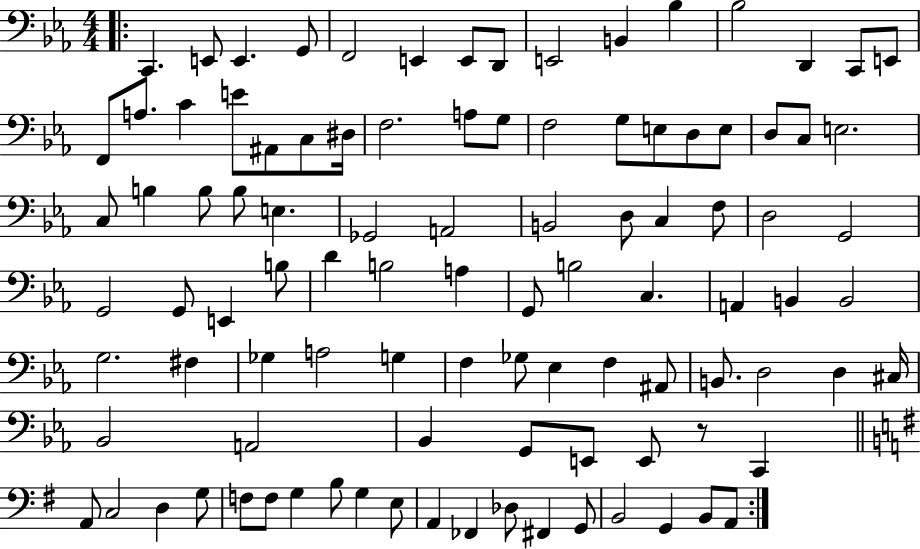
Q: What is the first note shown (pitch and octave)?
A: C2